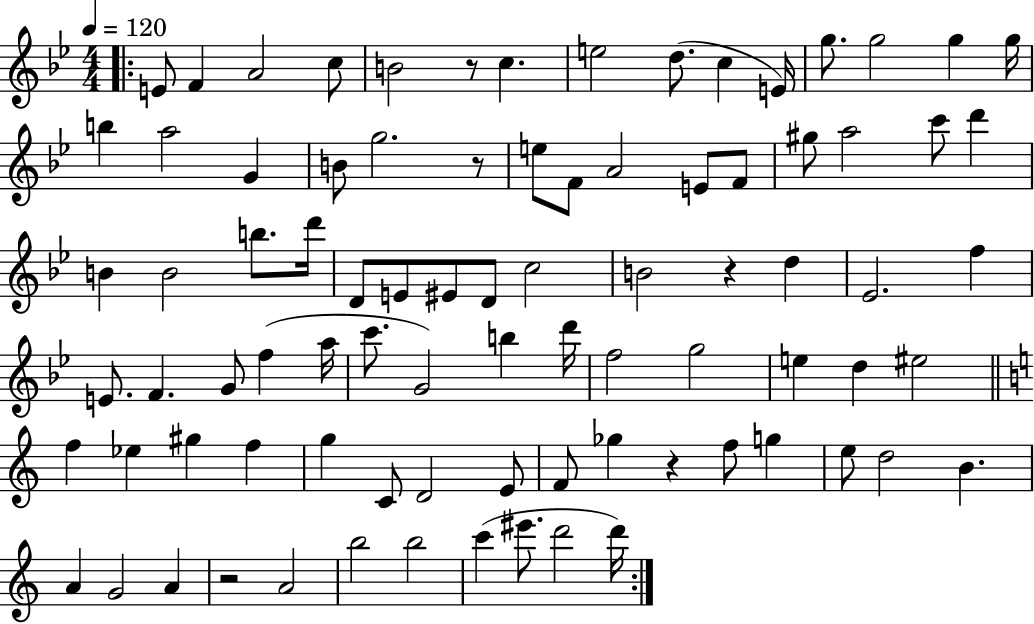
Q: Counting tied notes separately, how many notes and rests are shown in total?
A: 85